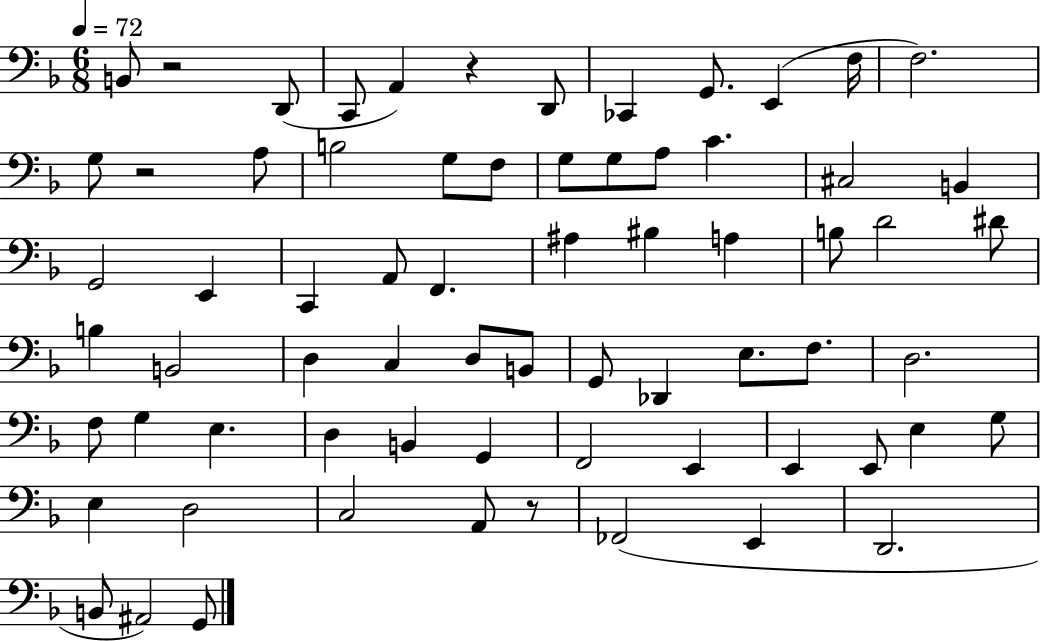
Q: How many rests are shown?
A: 4